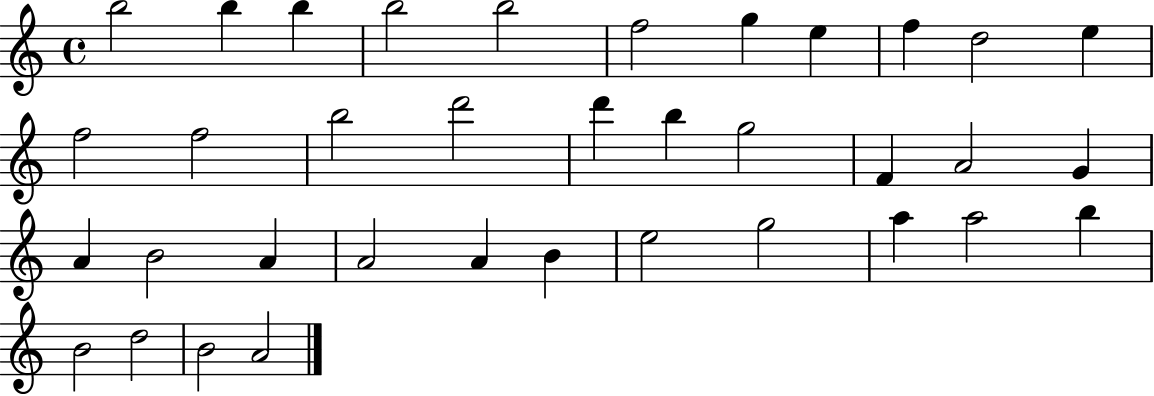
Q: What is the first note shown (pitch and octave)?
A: B5